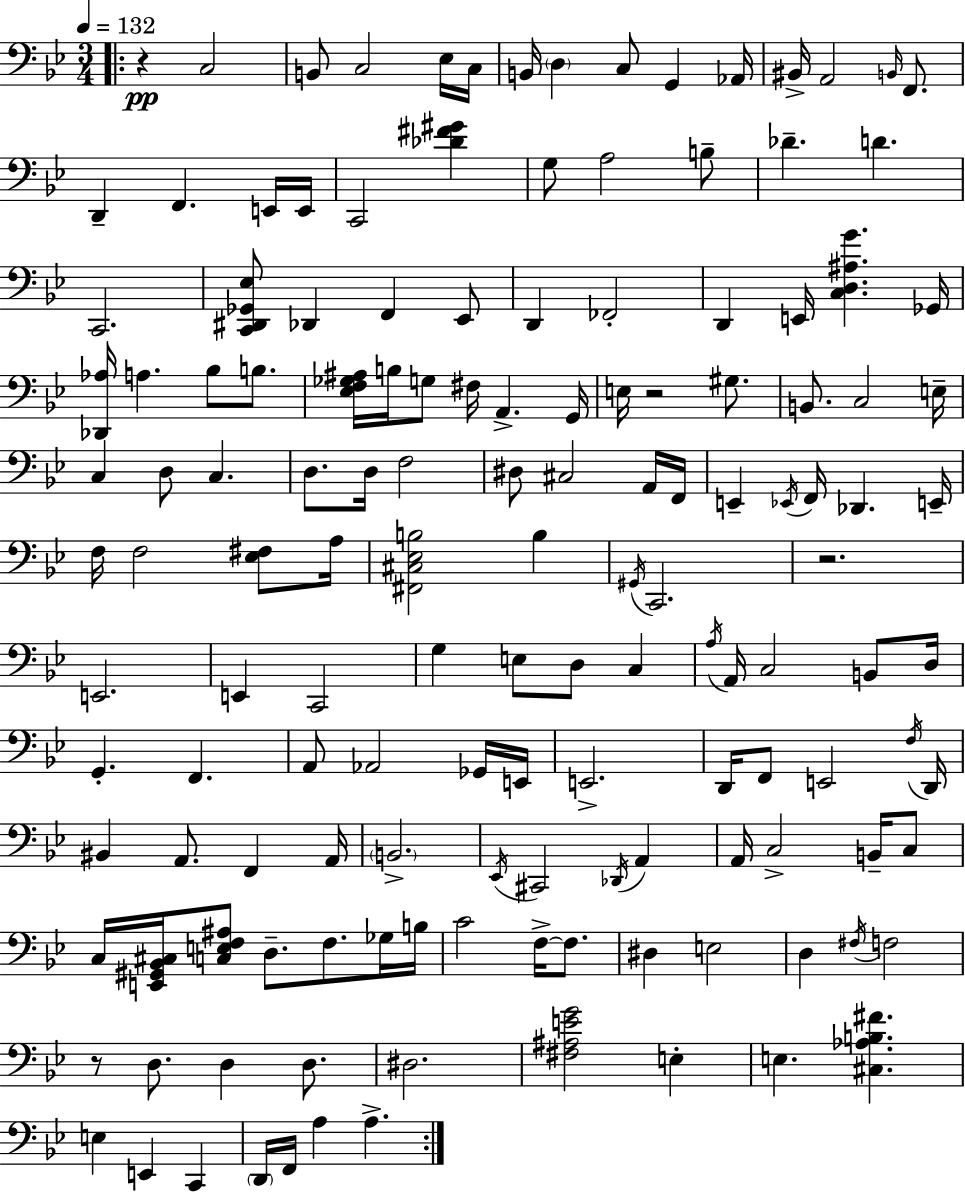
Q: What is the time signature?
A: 3/4